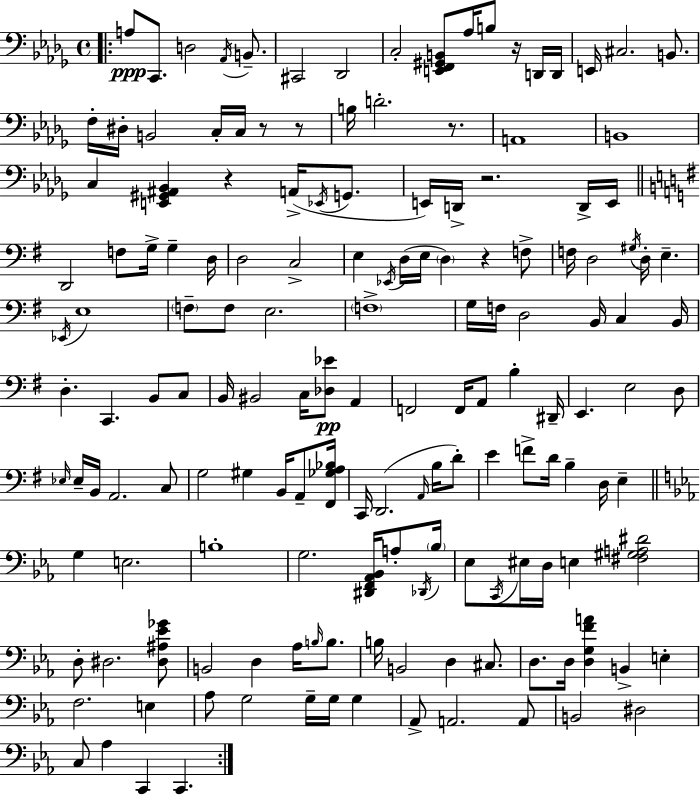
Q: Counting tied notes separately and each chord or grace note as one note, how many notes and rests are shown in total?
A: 156